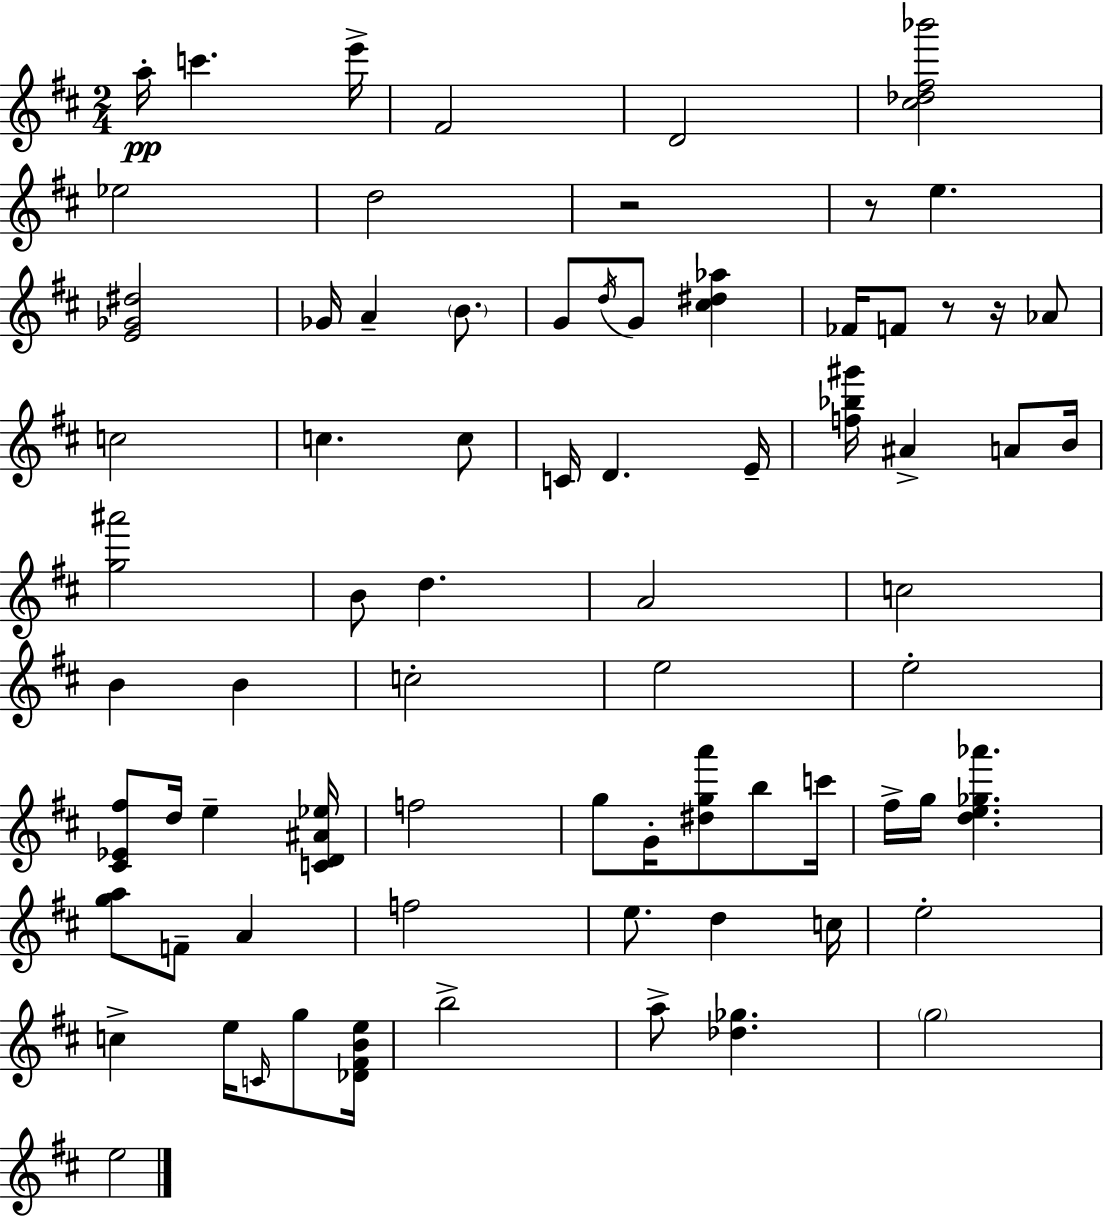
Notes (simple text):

A5/s C6/q. E6/s F#4/h D4/h [C#5,Db5,F#5,Bb6]/h Eb5/h D5/h R/h R/e E5/q. [E4,Gb4,D#5]/h Gb4/s A4/q B4/e. G4/e {D5/s} G4/e [C#5,D#5,Ab5]/q Fb4/s F4/e R/e R/s Ab4/e C5/h C5/q. C5/e C4/s D4/q. E4/s [F5,Bb5,G#6]/s A#4/q A4/e B4/s [G5,A#6]/h B4/e D5/q. A4/h C5/h B4/q B4/q C5/h E5/h E5/h [C#4,Eb4,F#5]/e D5/s E5/q [C4,D4,A#4,Eb5]/s F5/h G5/e G4/s [D#5,G5,A6]/e B5/e C6/s F#5/s G5/s [D5,E5,Gb5,Ab6]/q. [G5,A5]/e F4/e A4/q F5/h E5/e. D5/q C5/s E5/h C5/q E5/s {C4/s} G5/e [Db4,F#4,B4,E5]/s B5/h A5/e [Db5,Gb5]/q. G5/h E5/h